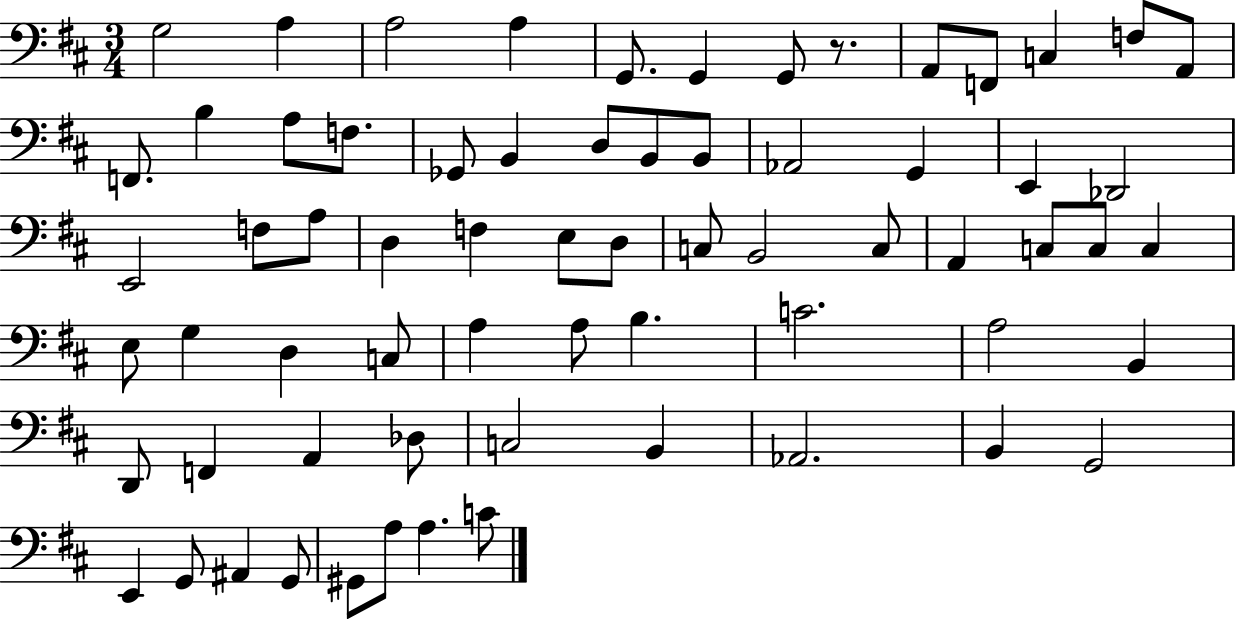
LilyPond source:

{
  \clef bass
  \numericTimeSignature
  \time 3/4
  \key d \major
  g2 a4 | a2 a4 | g,8. g,4 g,8 r8. | a,8 f,8 c4 f8 a,8 | \break f,8. b4 a8 f8. | ges,8 b,4 d8 b,8 b,8 | aes,2 g,4 | e,4 des,2 | \break e,2 f8 a8 | d4 f4 e8 d8 | c8 b,2 c8 | a,4 c8 c8 c4 | \break e8 g4 d4 c8 | a4 a8 b4. | c'2. | a2 b,4 | \break d,8 f,4 a,4 des8 | c2 b,4 | aes,2. | b,4 g,2 | \break e,4 g,8 ais,4 g,8 | gis,8 a8 a4. c'8 | \bar "|."
}